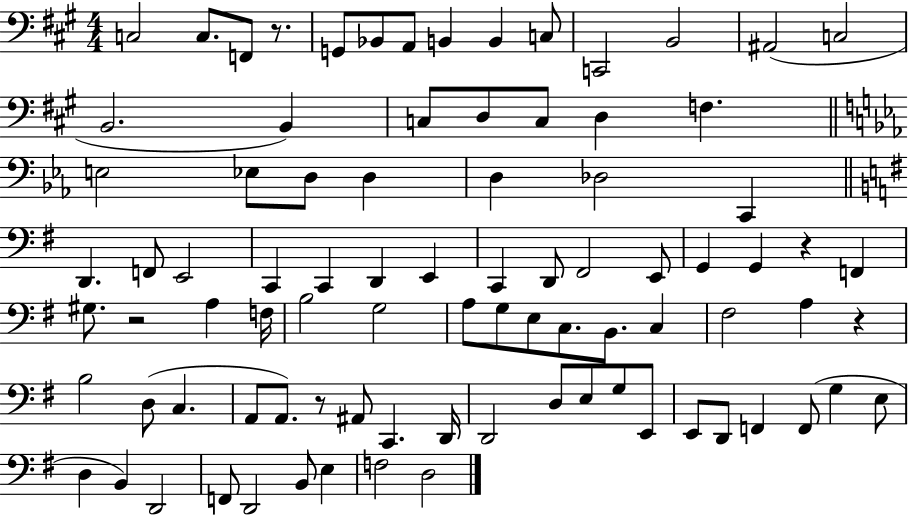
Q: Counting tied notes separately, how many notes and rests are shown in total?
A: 87